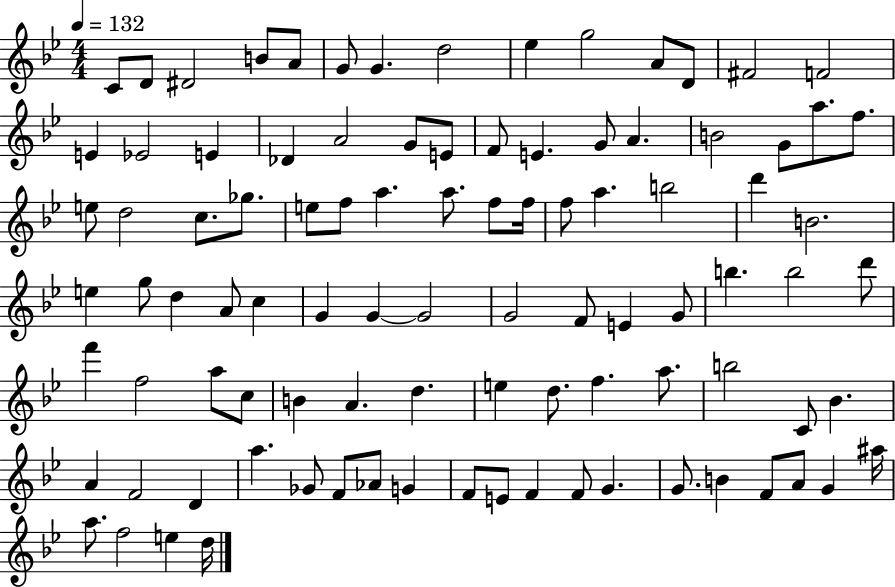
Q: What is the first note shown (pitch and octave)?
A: C4